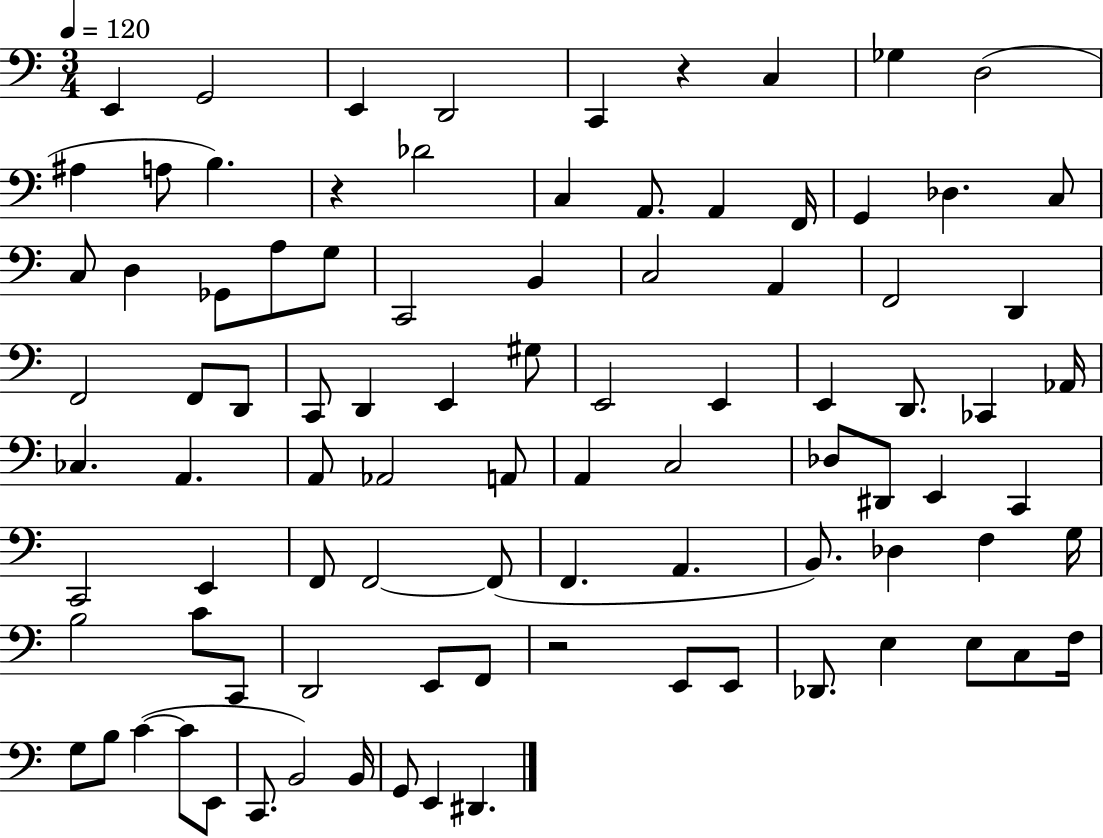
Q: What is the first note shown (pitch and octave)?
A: E2